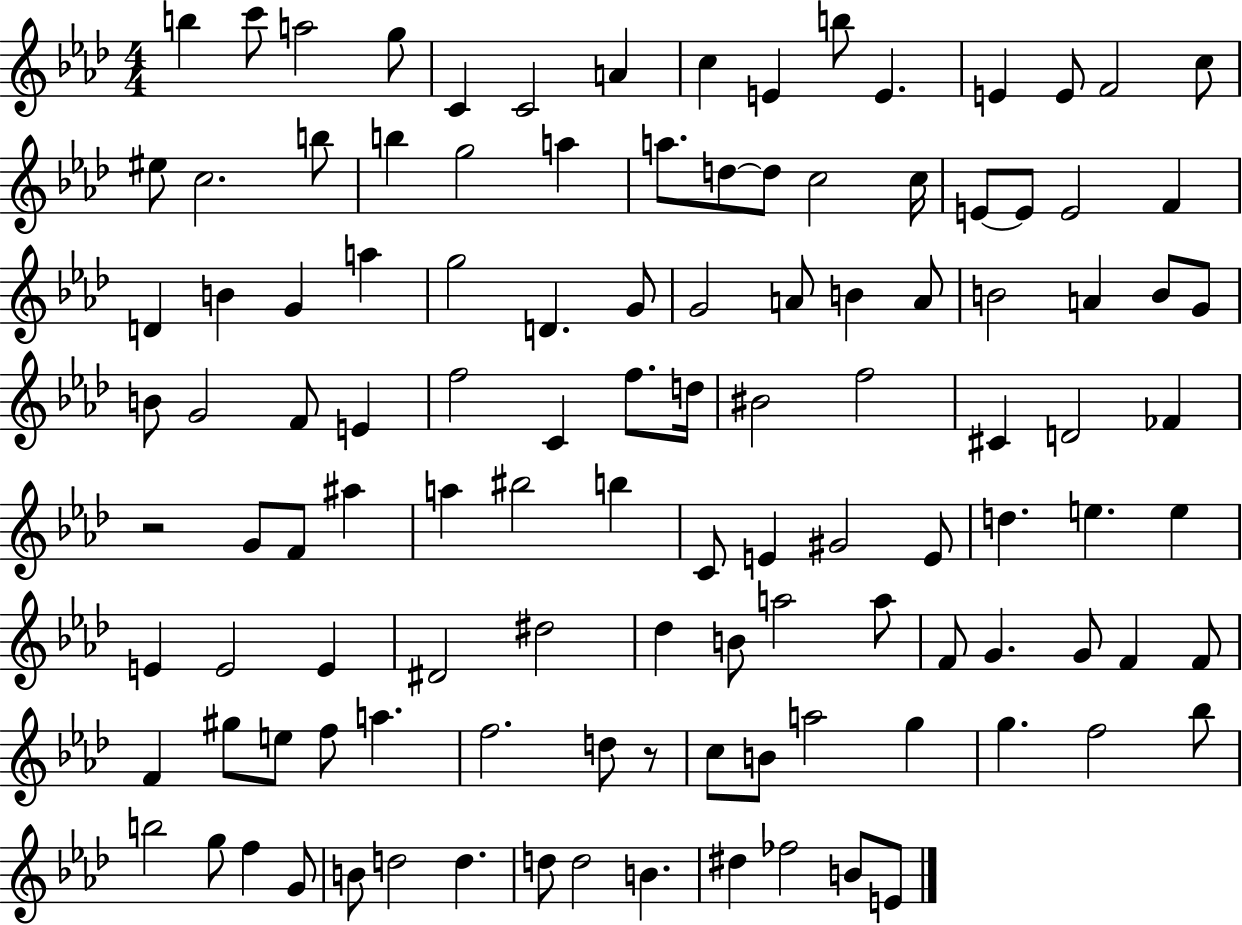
B5/q C6/e A5/h G5/e C4/q C4/h A4/q C5/q E4/q B5/e E4/q. E4/q E4/e F4/h C5/e E#5/e C5/h. B5/e B5/q G5/h A5/q A5/e. D5/e D5/e C5/h C5/s E4/e E4/e E4/h F4/q D4/q B4/q G4/q A5/q G5/h D4/q. G4/e G4/h A4/e B4/q A4/e B4/h A4/q B4/e G4/e B4/e G4/h F4/e E4/q F5/h C4/q F5/e. D5/s B#4/h F5/h C#4/q D4/h Fb4/q R/h G4/e F4/e A#5/q A5/q B#5/h B5/q C4/e E4/q G#4/h E4/e D5/q. E5/q. E5/q E4/q E4/h E4/q D#4/h D#5/h Db5/q B4/e A5/h A5/e F4/e G4/q. G4/e F4/q F4/e F4/q G#5/e E5/e F5/e A5/q. F5/h. D5/e R/e C5/e B4/e A5/h G5/q G5/q. F5/h Bb5/e B5/h G5/e F5/q G4/e B4/e D5/h D5/q. D5/e D5/h B4/q. D#5/q Fb5/h B4/e E4/e